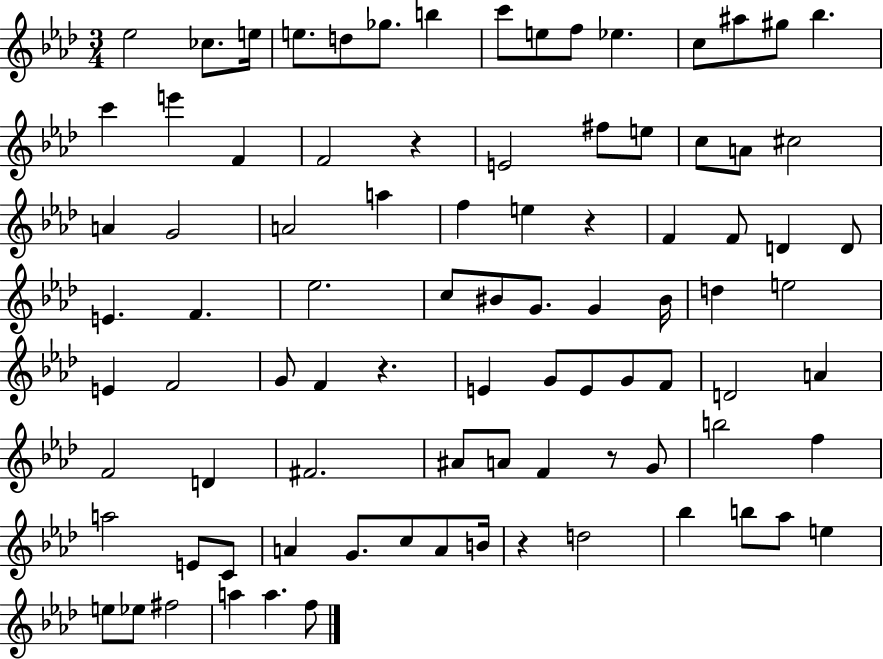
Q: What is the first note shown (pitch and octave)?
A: Eb5